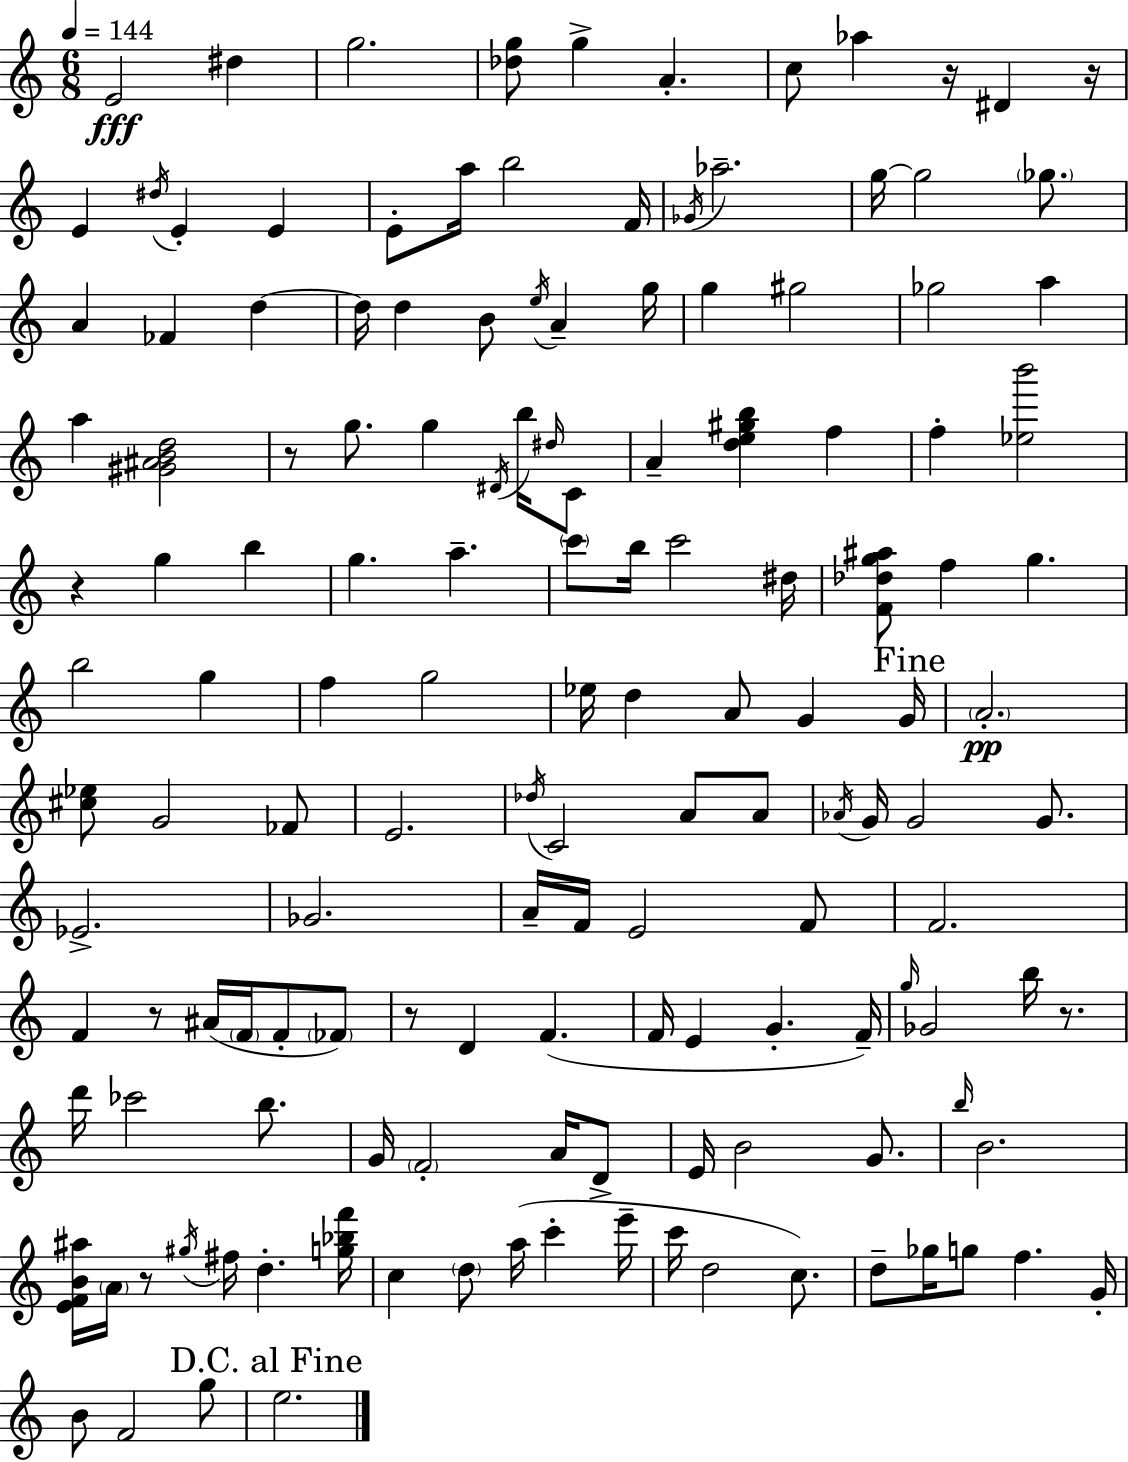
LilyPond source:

{
  \clef treble
  \numericTimeSignature
  \time 6/8
  \key a \minor
  \tempo 4 = 144
  e'2\fff dis''4 | g''2. | <des'' g''>8 g''4-> a'4.-. | c''8 aes''4 r16 dis'4 r16 | \break e'4 \acciaccatura { dis''16 } e'4-. e'4 | e'8-. a''16 b''2 f'16 | \acciaccatura { ges'16 } aes''2.-- | g''16~ g''2 \parenthesize ges''8. | \break a'4 fes'4 d''4~ | d''16 d''4 b'8 \acciaccatura { e''16 } a'4-- g''16 | g''4 gis''2 | ges''2 a''4 | \break a''4 <gis' ais' b' d''>2 | r8 g''8. g''4 \acciaccatura { dis'16 } b''16 \grace { dis''16 } c'8 | a'4-- <d'' e'' gis'' b''>4 f''4 | f''4-. <ees'' b'''>2 | \break r4 g''4 b''4 | g''4. a''4.-- | \parenthesize c'''8 b''16 c'''2 dis''16 | <f' des'' g'' ais''>8 f''4 g''4. | \break b''2 g''4 | f''4 g''2 | ees''16 d''4 a'8 g'4 g'16 | \once \override Score.RehearsalMark.break-visibility = #begin-of-line-invisible \once \override Score.RehearsalMark.self-alignment-X = #RIGHT \mark "Fine" \parenthesize a'2.-.\pp | \break <cis'' ees''>8 g'2 fes'8 | e'2. | \acciaccatura { des''16 } c'2 a'8 a'8 | \acciaccatura { aes'16 } g'16 g'2 g'8. | \break ees'2.-> | ges'2. | a'16-- f'16 e'2 f'8 | f'2. | \break f'4 r8 ais'16( \parenthesize f'16 f'8-. \parenthesize fes'8) | r8 d'4 f'4.( | f'16 e'4 g'4.-. f'16--) | \grace { g''16 } ges'2 b''16 r8. | \break d'''16 ces'''2 b''8. | g'16 \parenthesize f'2-. a'16 d'8-> | e'16 b'2 g'8. | \grace { b''16 } b'2. | \break <e' f' b' ais''>16 \parenthesize a'16 r8 \acciaccatura { gis''16 } fis''16 d''4.-. <g'' bes'' f'''>16 | c''4 \parenthesize d''8 a''16( c'''4-. e'''16-- | c'''16 d''2 c''8.) | d''8-- ges''16 g''8 f''4. g'16-. | \break b'8 f'2 g''8 | e''2. | \once \override Score.RehearsalMark.break-visibility = #begin-of-line-invisible \once \override Score.RehearsalMark.self-alignment-X = #RIGHT \mark "D.C. al Fine" \bar "|."
}